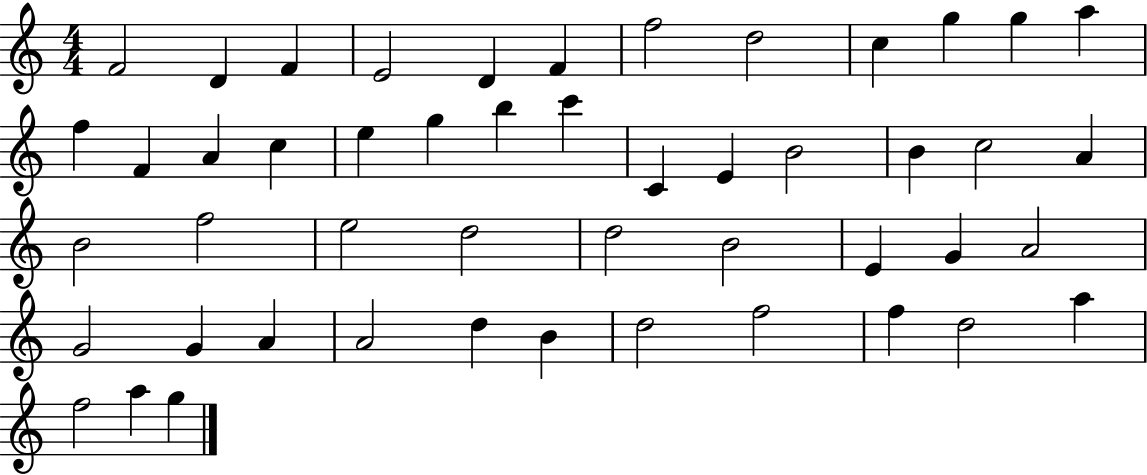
X:1
T:
M:4/4
L:1/8
K:C
F4 D2 F2 | E4 D2 F2 | f4 d4 | c2 g2 g2 a2 |
f2 F2 A2 c2 | e2 g2 b2 c'2 | C2 E2 B4 | B2 c4 A2 |
B4 f4 | e4 d4 | d4 B4 | E2 G2 A4 |
G4 G2 A2 | A4 d2 B2 | d4 f4 | f2 d4 a2 |
f4 a2 g2 |]